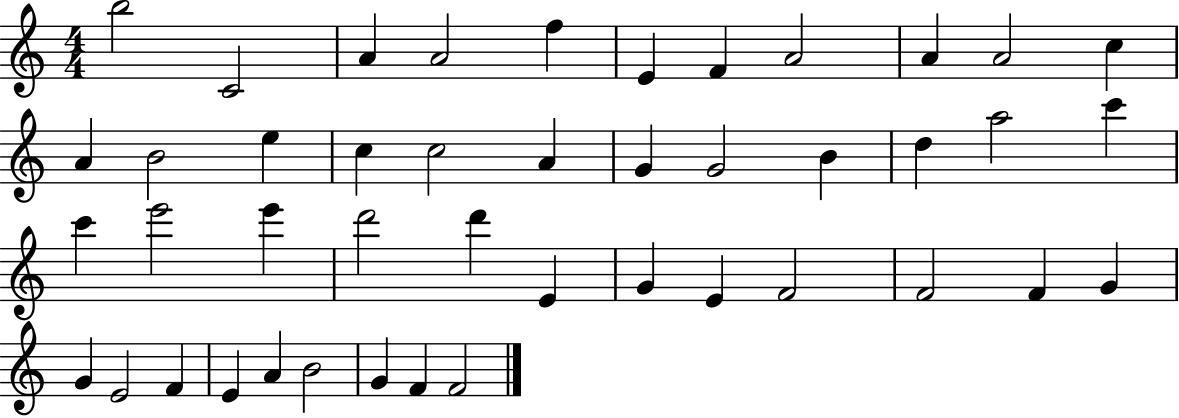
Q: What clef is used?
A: treble